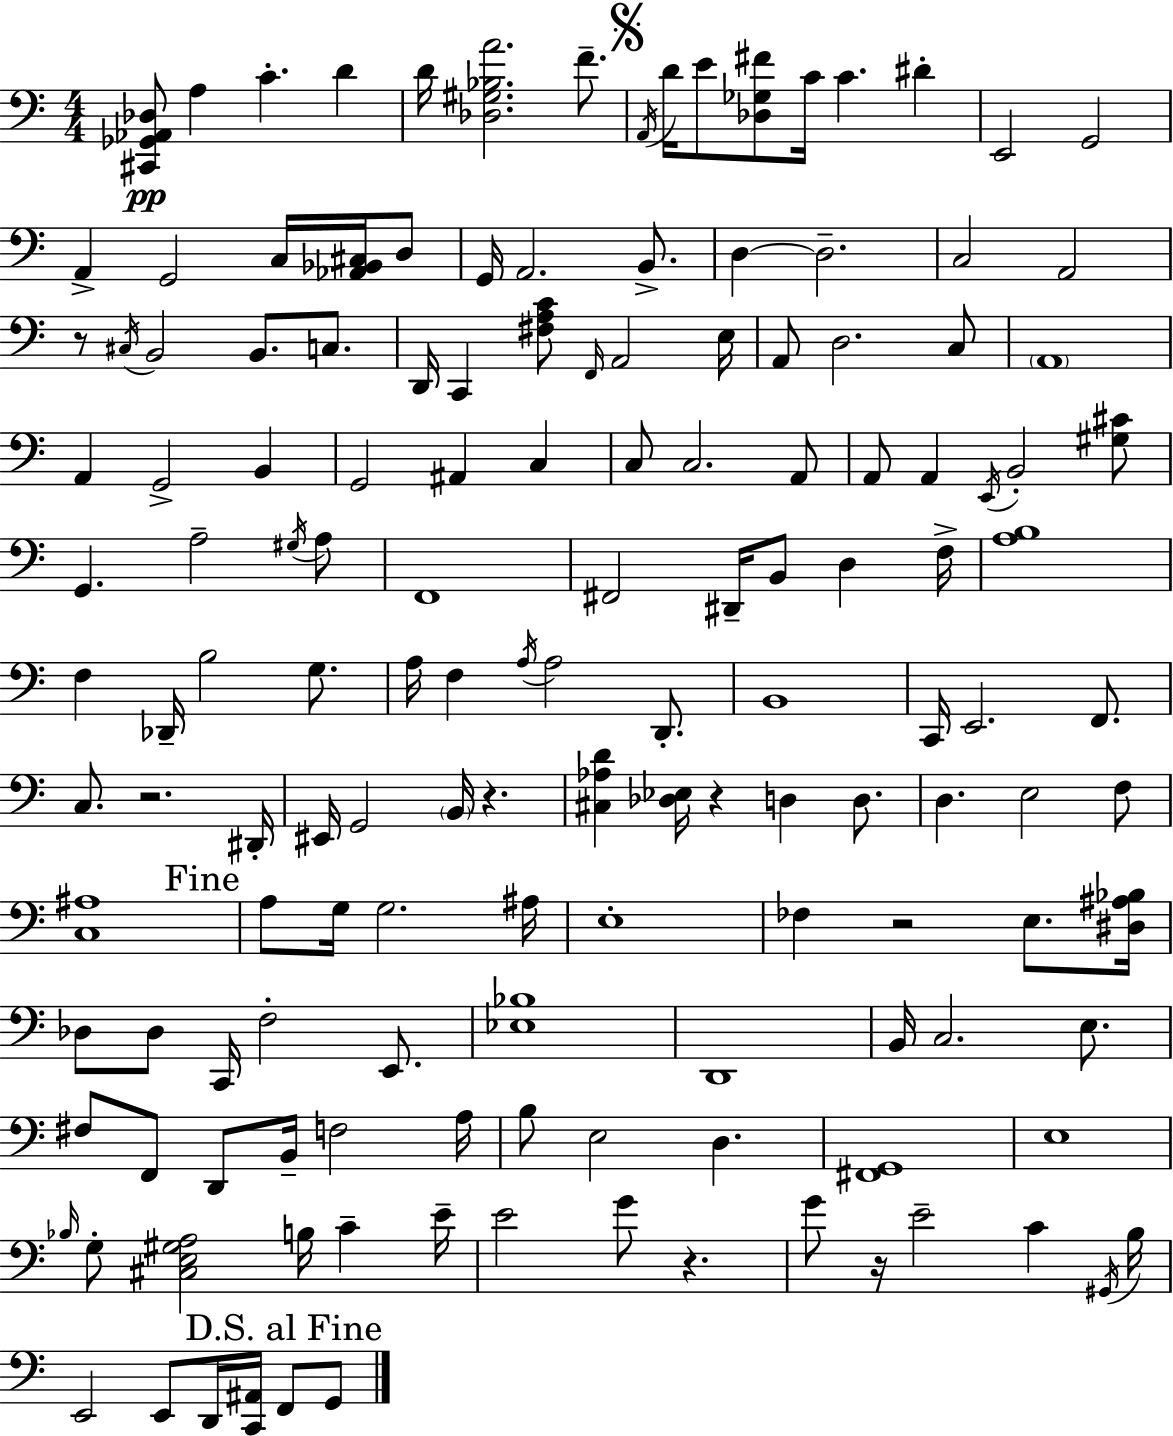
[C#2,Gb2,Ab2,Db3]/e A3/q C4/q. D4/q D4/s [Db3,G#3,Bb3,A4]/h. F4/e. {A2/s} D4/s E4/e [Db3,Gb3,F#4]/e C4/s C4/q. D#4/q E2/h G2/h A2/q G2/h C3/s [Ab2,Bb2,C#3]/s D3/e G2/s A2/h. B2/e. D3/q D3/h. C3/h A2/h R/e {C#3/s} B2/h B2/e. C3/e. D2/s C2/q [F#3,A3,C4]/e {F2/s} A2/h E3/s A2/e D3/h. C3/e A2/w A2/q G2/h B2/q G2/h A#2/q C3/q C3/e C3/h. A2/e A2/e A2/q {E2/s} B2/h [G#3,C#4]/e G2/q. A3/h {G#3/s} A3/e F2/w F#2/h D#2/s B2/e D3/q F3/s [A3,B3]/w F3/q Db2/s B3/h G3/e. A3/s F3/q {A3/s} A3/h D2/e. B2/w C2/s E2/h. F2/e. C3/e. R/h. D#2/s E#2/s G2/h B2/s R/q. [C#3,Ab3,D4]/q [Db3,Eb3]/s R/q D3/q D3/e. D3/q. E3/h F3/e [C3,A#3]/w A3/e G3/s G3/h. A#3/s E3/w Fb3/q R/h E3/e. [D#3,A#3,Bb3]/s Db3/e Db3/e C2/s F3/h E2/e. [Eb3,Bb3]/w D2/w B2/s C3/h. E3/e. F#3/e F2/e D2/e B2/s F3/h A3/s B3/e E3/h D3/q. [F#2,G2]/w E3/w {Bb3/s} G3/e [C#3,E3,G#3,A3]/h B3/s C4/q E4/s E4/h G4/e R/q. G4/e R/s E4/h C4/q {G#2/s} B3/s E2/h E2/e D2/s [C2,A#2]/s F2/e G2/e